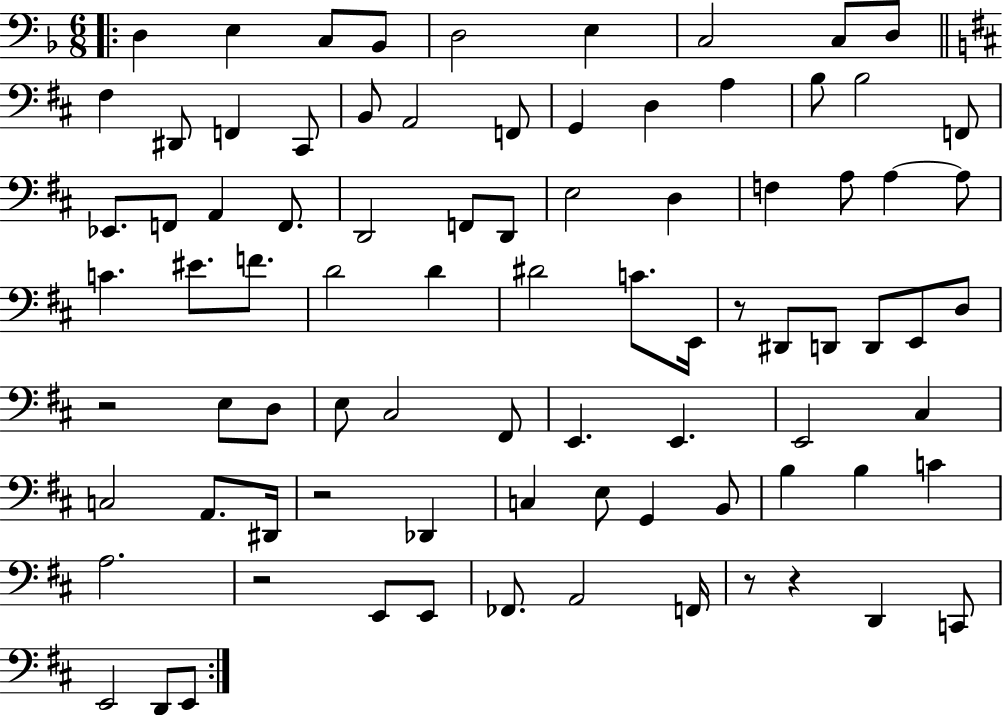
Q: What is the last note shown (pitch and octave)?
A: E2